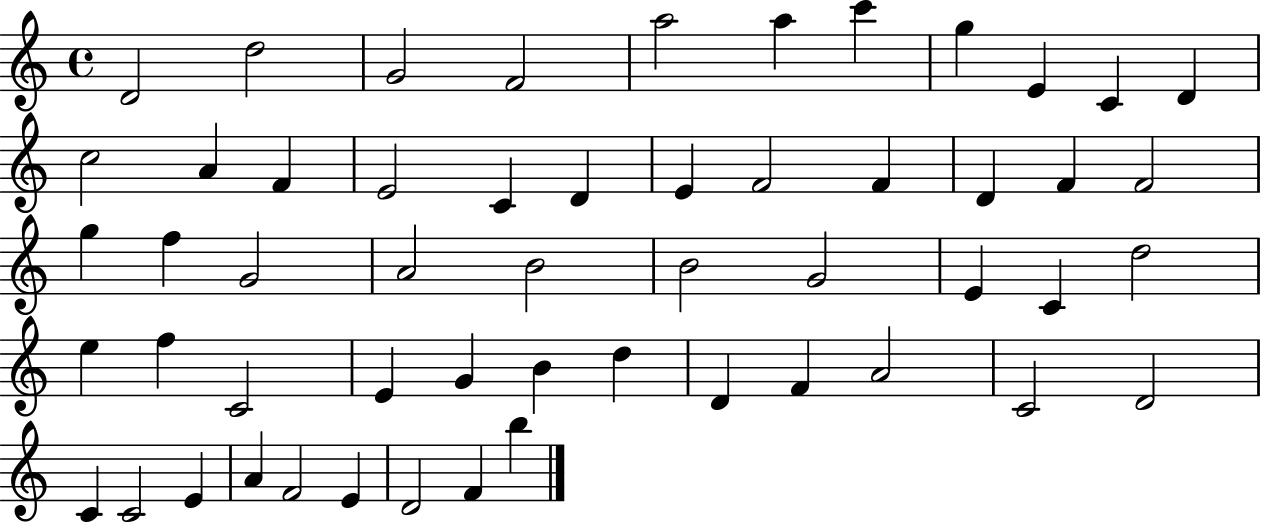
X:1
T:
M:C
L:1/8
K:C
D4 d4 | G4 F4 | a4 a2 c'2 | g2 E2 C2 D2 |
c4 A2 F2 | E4 C2 D2 | E2 F4 F2 | D2 F2 F4 |
g2 f2 G4 | A4 B4 | B4 G4 | E2 C2 d4 |
e2 f2 C4 | E2 G2 B2 d2 | D2 F2 A4 | C4 D4 |
C2 C4 E2 | A2 F4 E2 | D4 F2 b2 |]